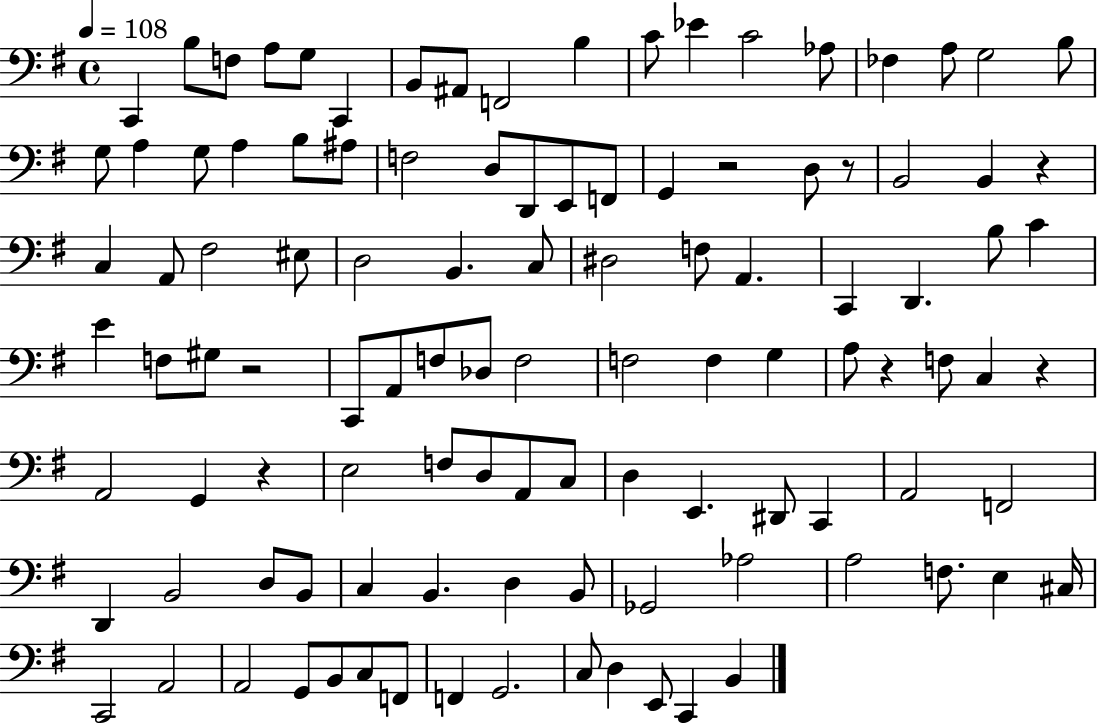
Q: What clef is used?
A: bass